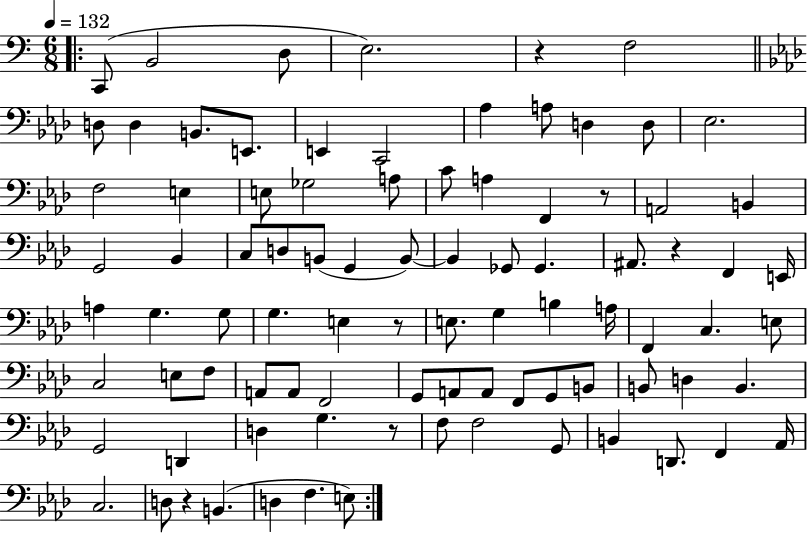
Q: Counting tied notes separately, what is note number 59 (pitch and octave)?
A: A2